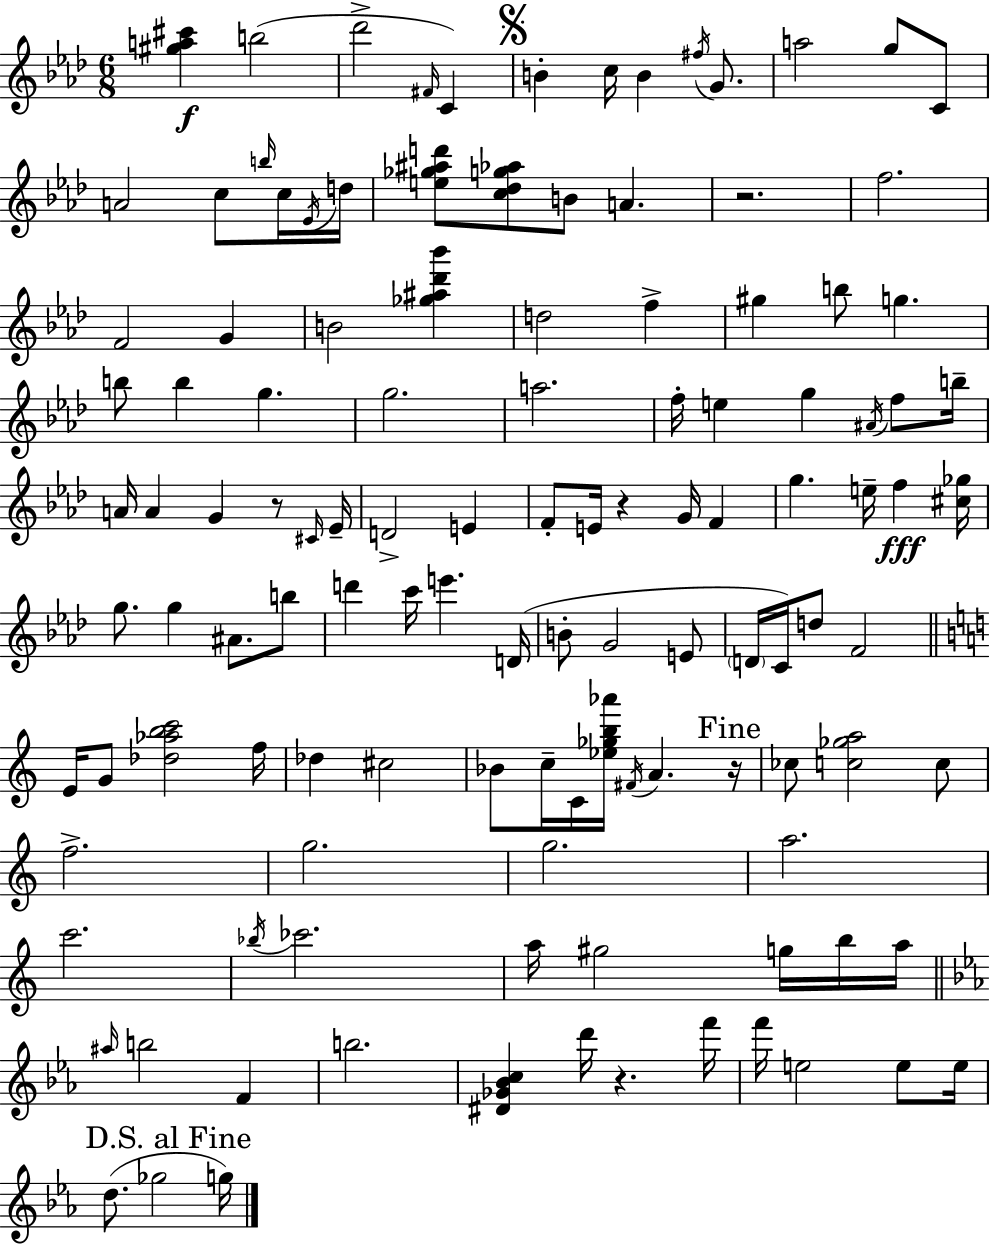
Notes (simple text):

[G#5,A5,C#6]/q B5/h Db6/h {F#4/s} C4/q B4/q C5/s B4/q {F#5/s} G4/e. A5/h G5/e C4/e A4/h C5/e {B5/s} C5/s {Eb4/s} D5/s [E5,Gb5,A#5,D6]/e [C5,Db5,G5,Ab5]/e B4/e A4/q. R/h. F5/h. F4/h G4/q B4/h [Gb5,A#5,Db6,Bb6]/q D5/h F5/q G#5/q B5/e G5/q. B5/e B5/q G5/q. G5/h. A5/h. F5/s E5/q G5/q {A#4/s} F5/e B5/s A4/s A4/q G4/q R/e {C#4/s} Eb4/s D4/h E4/q F4/e E4/s R/q G4/s F4/q G5/q. E5/s F5/q [C#5,Gb5]/s G5/e. G5/q A#4/e. B5/e D6/q C6/s E6/q. D4/s B4/e G4/h E4/e D4/s C4/s D5/e F4/h E4/s G4/e [Db5,Ab5,B5,C6]/h F5/s Db5/q C#5/h Bb4/e C5/s C4/s [Eb5,Gb5,B5,Ab6]/s {F#4/s} A4/q. R/s Cb5/e [C5,Gb5,A5]/h C5/e F5/h. G5/h. G5/h. A5/h. C6/h. {Bb5/s} Cb6/h. A5/s G#5/h G5/s B5/s A5/s {A#5/s} B5/h F4/q B5/h. [D#4,Gb4,Bb4,C5]/q D6/s R/q. F6/s F6/s E5/h E5/e E5/s D5/e. Gb5/h G5/s